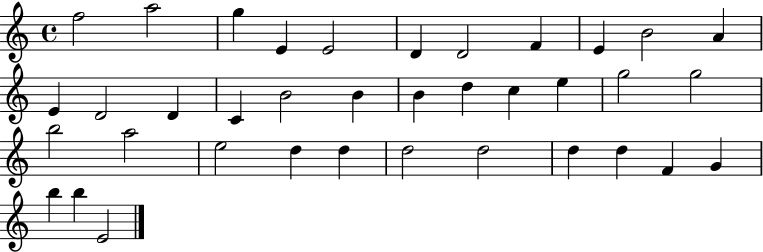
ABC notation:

X:1
T:
M:C
L:1/8
K:C
f4 a4 | g2 E2 E4 | D2 D4 F2 | E2 B4 A2 |
E2 D4 D2 | C2 B4 B2 | B2 d2 c2 e2 | g4 g4 |
b4 a4 | e4 d2 d2 | d4 d4 | d2 d2 F2 G2 |
b2 b2 E4 |]